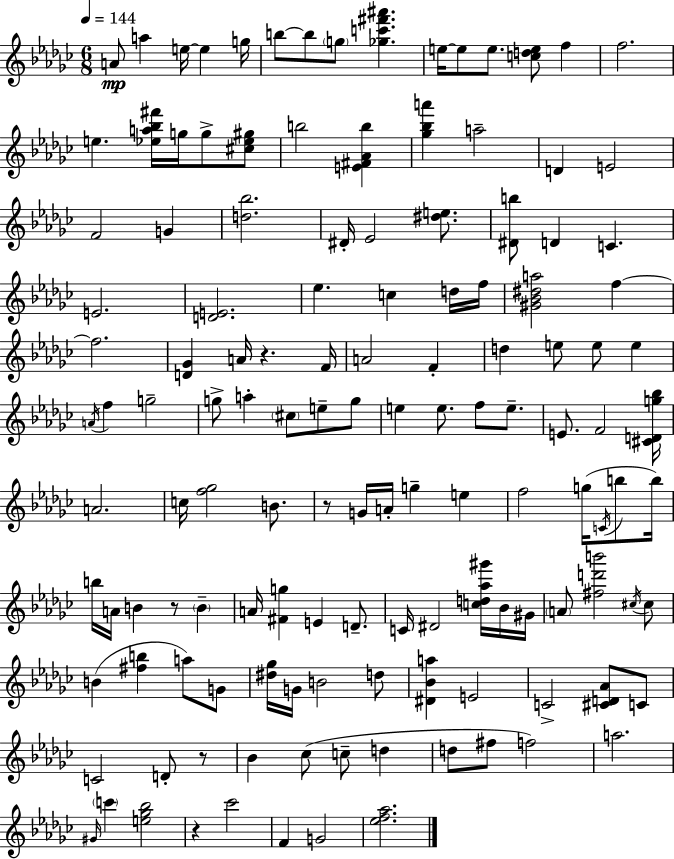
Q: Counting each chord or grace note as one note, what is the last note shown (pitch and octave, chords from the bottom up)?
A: [Eb5,F5,Ab5]